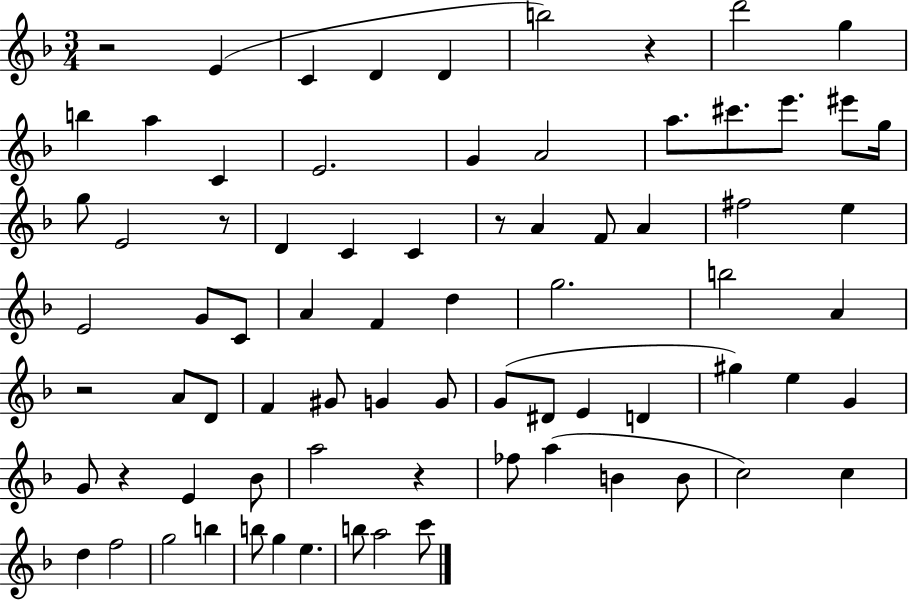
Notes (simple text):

R/h E4/q C4/q D4/q D4/q B5/h R/q D6/h G5/q B5/q A5/q C4/q E4/h. G4/q A4/h A5/e. C#6/e. E6/e. E#6/e G5/s G5/e E4/h R/e D4/q C4/q C4/q R/e A4/q F4/e A4/q F#5/h E5/q E4/h G4/e C4/e A4/q F4/q D5/q G5/h. B5/h A4/q R/h A4/e D4/e F4/q G#4/e G4/q G4/e G4/e D#4/e E4/q D4/q G#5/q E5/q G4/q G4/e R/q E4/q Bb4/e A5/h R/q Fb5/e A5/q B4/q B4/e C5/h C5/q D5/q F5/h G5/h B5/q B5/e G5/q E5/q. B5/e A5/h C6/e